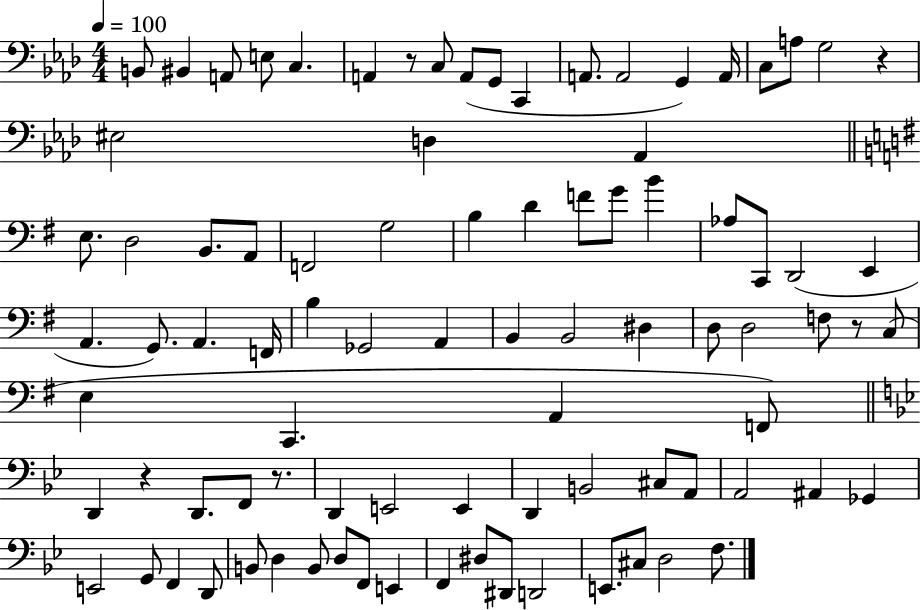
{
  \clef bass
  \numericTimeSignature
  \time 4/4
  \key aes \major
  \tempo 4 = 100
  b,8 bis,4 a,8 e8 c4. | a,4 r8 c8 a,8( g,8 c,4 | a,8. a,2 g,4) a,16 | c8 a8 g2 r4 | \break eis2 d4 aes,4 | \bar "||" \break \key g \major e8. d2 b,8. a,8 | f,2 g2 | b4 d'4 f'8 g'8 b'4 | aes8 c,8 d,2( e,4 | \break a,4. g,8.) a,4. f,16 | b4 ges,2 a,4 | b,4 b,2 dis4 | d8 d2 f8 r8 c8( | \break e4 c,4. a,4 f,8) | \bar "||" \break \key g \minor d,4 r4 d,8. f,8 r8. | d,4 e,2 e,4 | d,4 b,2 cis8 a,8 | a,2 ais,4 ges,4 | \break e,2 g,8 f,4 d,8 | b,8 d4 b,8 d8 f,8 e,4 | f,4 dis8 dis,8 d,2 | e,8. cis8 d2 f8. | \break \bar "|."
}